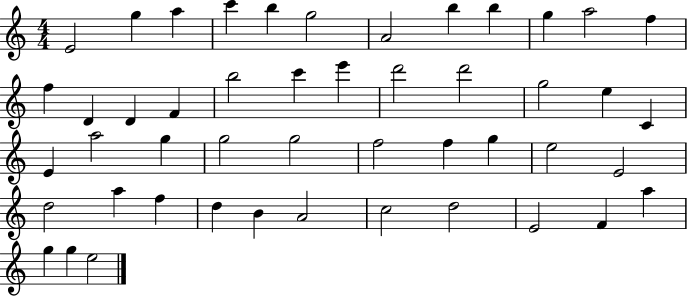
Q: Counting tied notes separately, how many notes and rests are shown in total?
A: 48